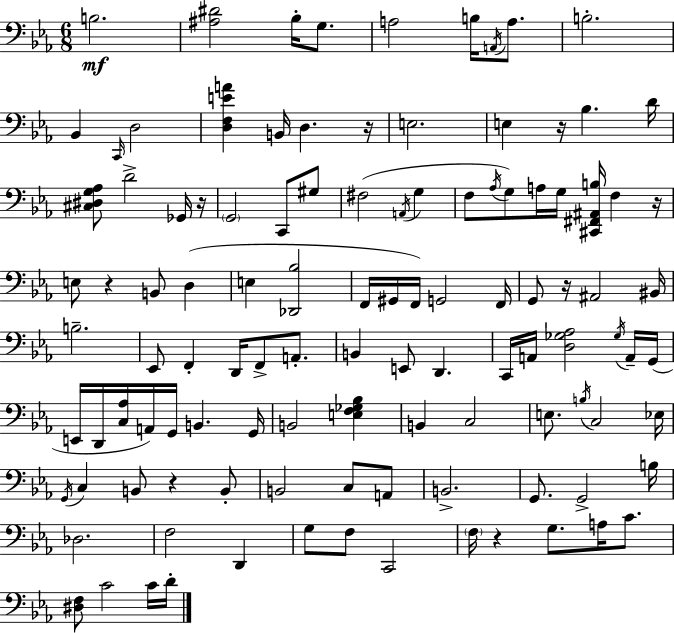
B3/h. [A#3,D#4]/h Bb3/s G3/e. A3/h B3/s {A2/s} A3/e. B3/h. Bb2/q {C2/s} D3/h [D3,F3,E4,A4]/q B2/s D3/q. R/s E3/h. E3/q R/s Bb3/q. D4/s [C#3,D#3,G3,Ab3]/e D4/h Gb2/s R/s G2/h C2/e G#3/e F#3/h {A2/s} G3/q F3/e {Ab3/s} G3/e A3/s G3/s [C#2,F#2,A#2,B3]/s F3/q R/s E3/e R/q B2/e D3/q E3/q [Db2,Bb3]/h F2/s G#2/s F2/s G2/h F2/s G2/e R/s A#2/h B#2/s B3/h. Eb2/e F2/q D2/s F2/e A2/e. B2/q E2/e D2/q. C2/s A2/s [D3,Gb3,Ab3]/h {Gb3/s} A2/s G2/s E2/s D2/s [C3,Ab3]/s A2/s G2/s B2/q. G2/s B2/h [E3,F3,Gb3,Bb3]/q B2/q C3/h E3/e. {B3/s} C3/h Eb3/s {G2/s} C3/q B2/e R/q B2/e B2/h C3/e A2/e B2/h. G2/e. G2/h B3/s Db3/h. F3/h D2/q G3/e F3/e C2/h F3/s R/q G3/e. A3/s C4/e. [D#3,F3]/e C4/h C4/s D4/s